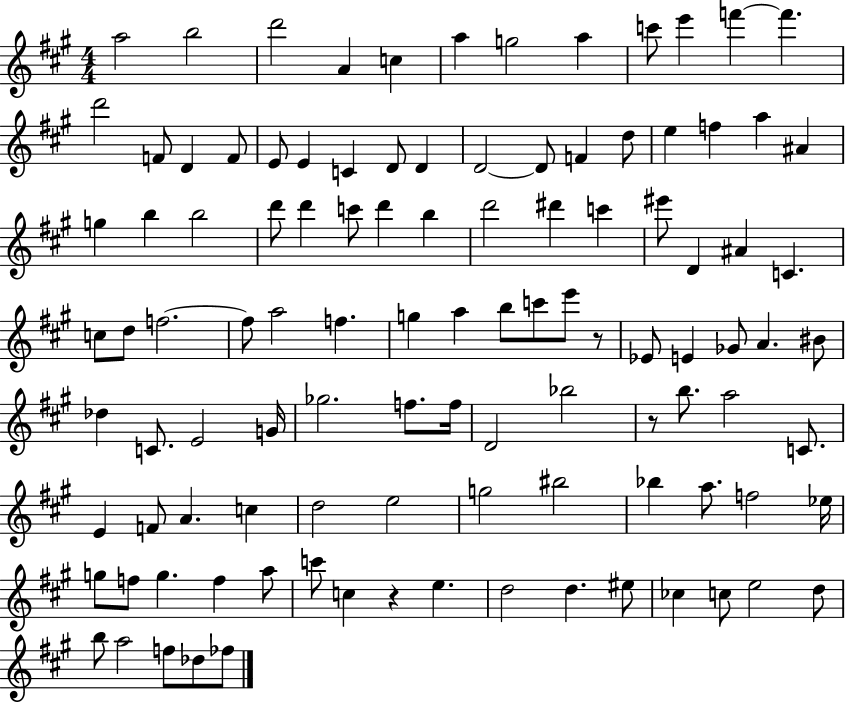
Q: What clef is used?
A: treble